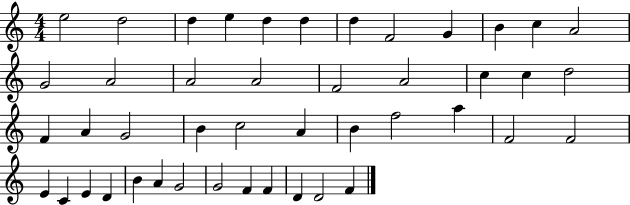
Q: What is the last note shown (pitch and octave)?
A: F4